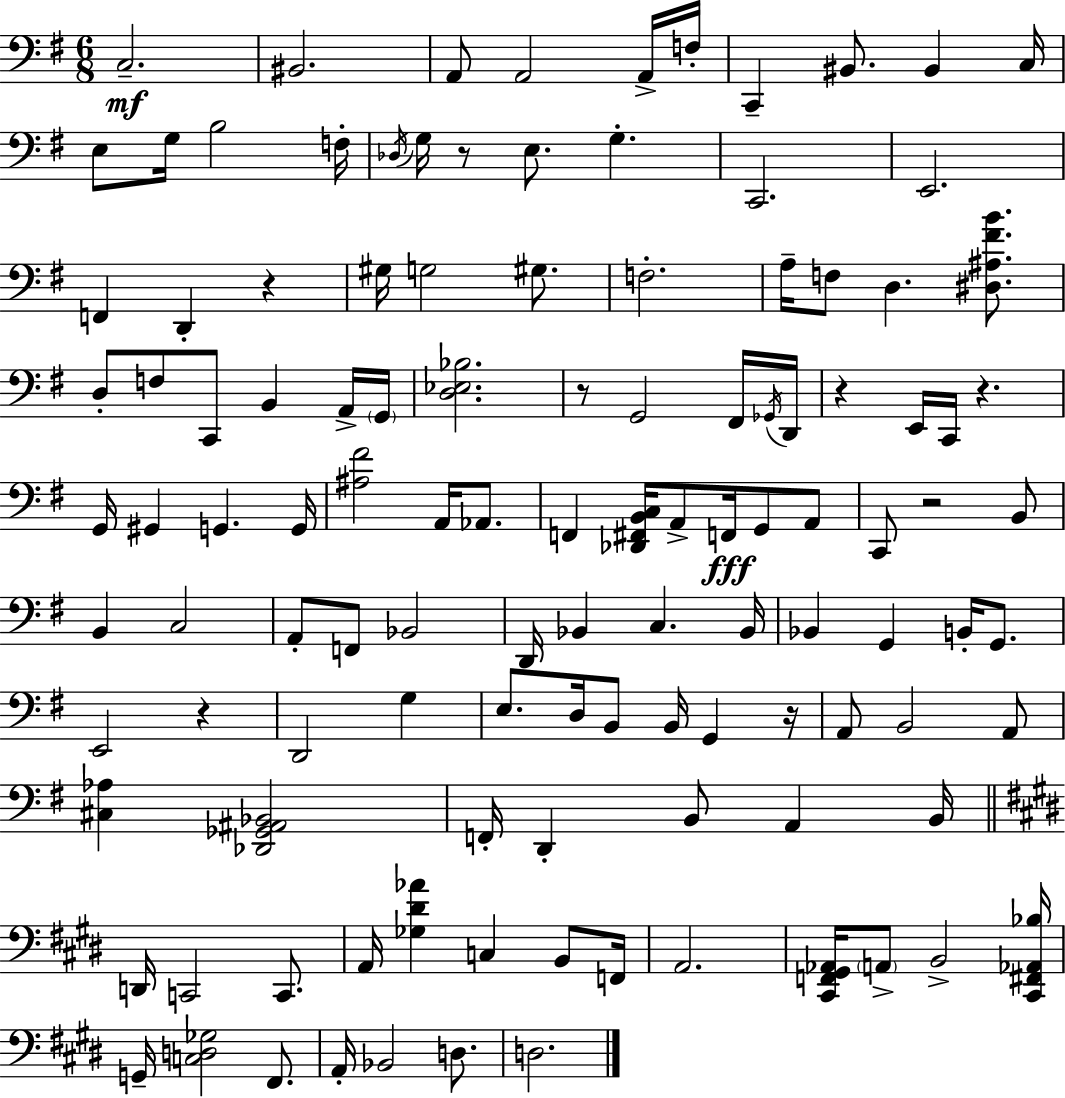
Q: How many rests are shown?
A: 8